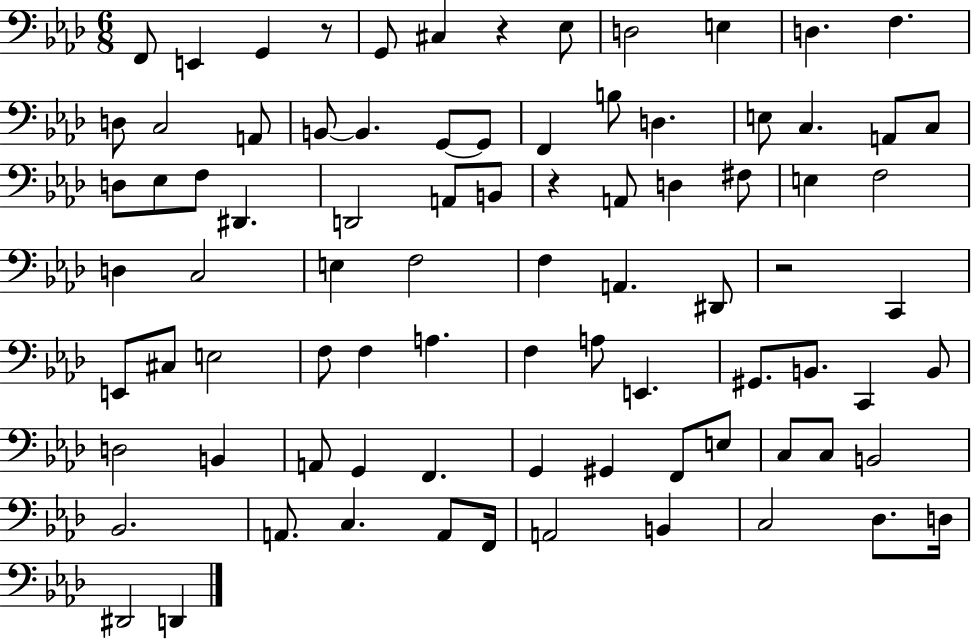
{
  \clef bass
  \numericTimeSignature
  \time 6/8
  \key aes \major
  f,8 e,4 g,4 r8 | g,8 cis4 r4 ees8 | d2 e4 | d4. f4. | \break d8 c2 a,8 | b,8~ b,4. g,8~ g,8 | f,4 b8 d4. | e8 c4. a,8 c8 | \break d8 ees8 f8 dis,4. | d,2 a,8 b,8 | r4 a,8 d4 fis8 | e4 f2 | \break d4 c2 | e4 f2 | f4 a,4. dis,8 | r2 c,4 | \break e,8 cis8 e2 | f8 f4 a4. | f4 a8 e,4. | gis,8. b,8. c,4 b,8 | \break d2 b,4 | a,8 g,4 f,4. | g,4 gis,4 f,8 e8 | c8 c8 b,2 | \break bes,2. | a,8. c4. a,8 f,16 | a,2 b,4 | c2 des8. d16 | \break dis,2 d,4 | \bar "|."
}